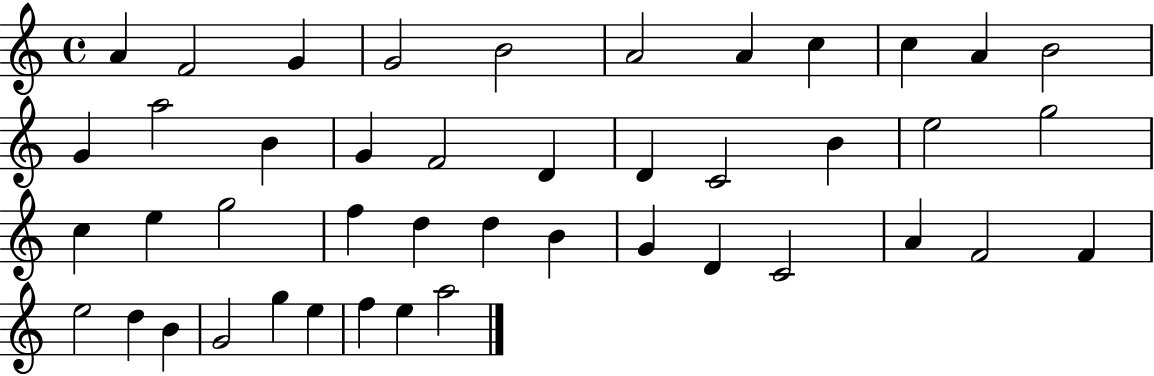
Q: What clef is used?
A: treble